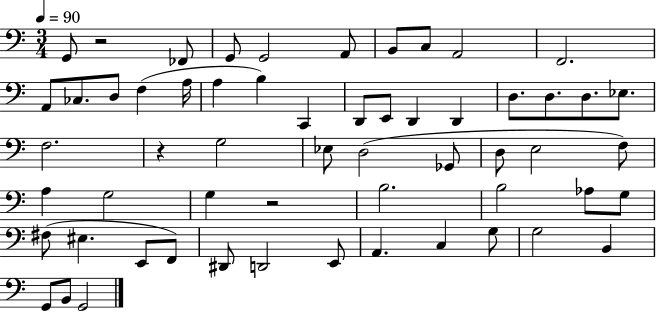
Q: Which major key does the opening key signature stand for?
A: C major